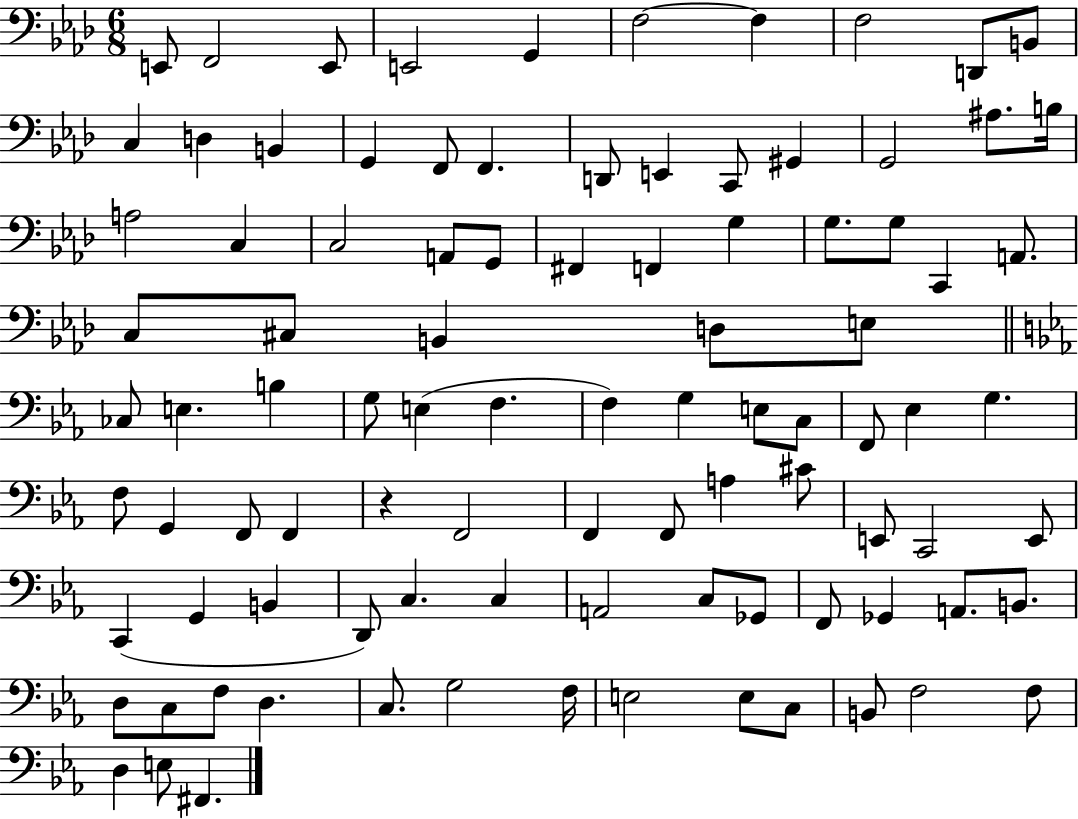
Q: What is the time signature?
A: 6/8